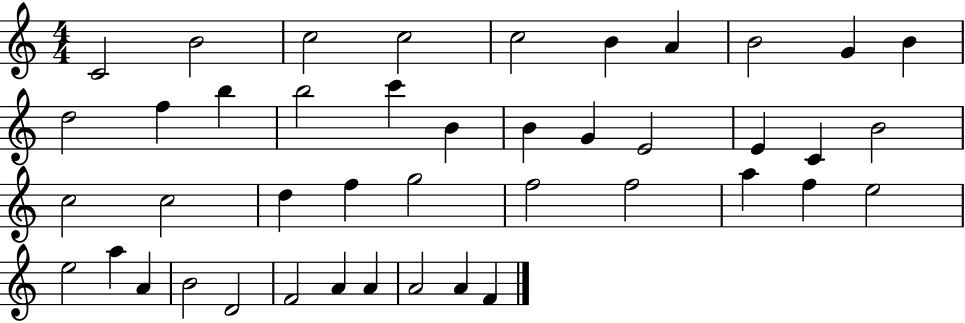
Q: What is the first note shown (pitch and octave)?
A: C4